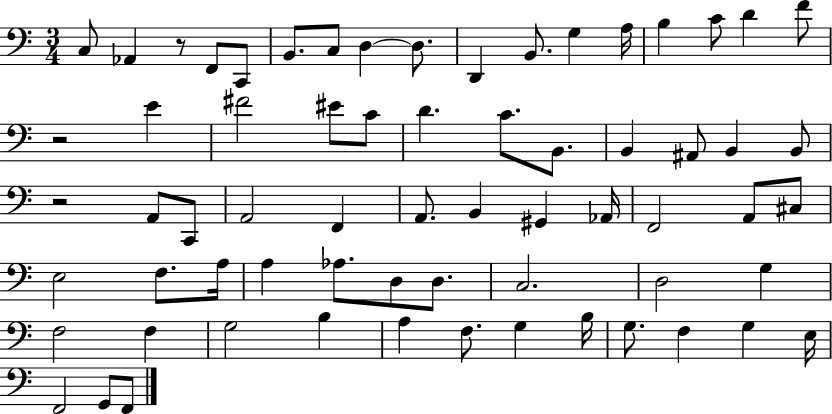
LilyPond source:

{
  \clef bass
  \numericTimeSignature
  \time 3/4
  \key c \major
  c8 aes,4 r8 f,8 c,8 | b,8. c8 d4~ d8. | d,4 b,8. g4 a16 | b4 c'8 d'4 f'8 | \break r2 e'4 | fis'2 eis'8 c'8 | d'4. c'8. b,8. | b,4 ais,8 b,4 b,8 | \break r2 a,8 c,8 | a,2 f,4 | a,8. b,4 gis,4 aes,16 | f,2 a,8 cis8 | \break e2 f8. a16 | a4 aes8. d8 d8. | c2. | d2 g4 | \break f2 f4 | g2 b4 | a4 f8. g4 b16 | g8. f4 g4 e16 | \break f,2 g,8 f,8 | \bar "|."
}